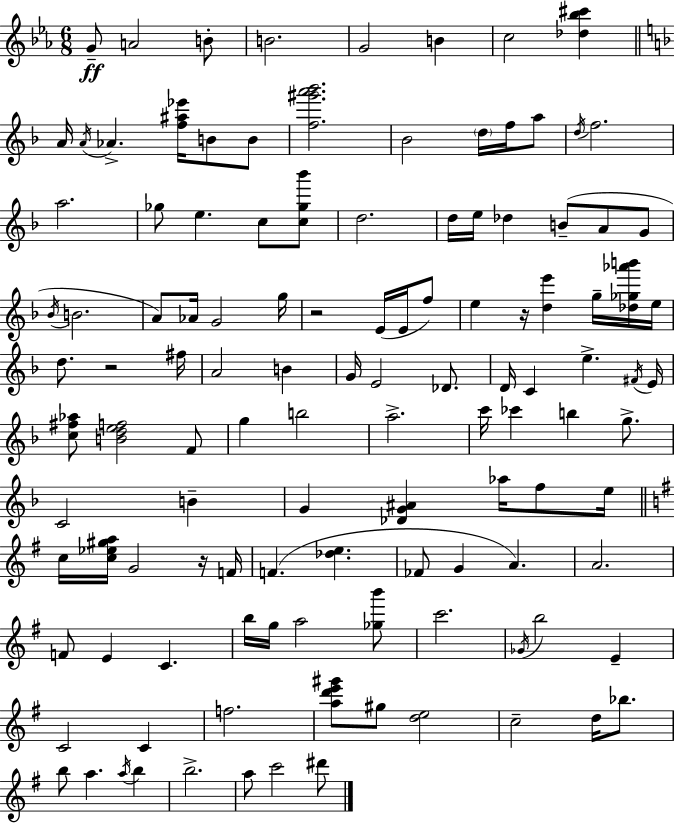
{
  \clef treble
  \numericTimeSignature
  \time 6/8
  \key c \minor
  g'8--\ff a'2 b'8-. | b'2. | g'2 b'4 | c''2 <des'' bes'' cis'''>4 | \break \bar "||" \break \key d \minor a'16 \acciaccatura { a'16 } aes'4.-> <f'' ais'' ees'''>16 b'8 b'8 | <f'' gis''' a''' bes'''>2. | bes'2 \parenthesize d''16 f''16 a''8 | \acciaccatura { d''16 } f''2. | \break a''2. | ges''8 e''4. c''8 <c'' ges'' bes'''>8 | d''2. | d''16 e''16 des''4 b'8--( a'8 g'8 | \break \acciaccatura { bes'16 } b'2. | a'8) aes'16 g'2 g''16 | r2 e'16( e'16 f''8) | e''4 r16 <d'' e'''>4 g''16-- <des'' ges'' aes''' b'''>16 e''16 | \break d''8. r2 fis''16 | a'2 b'4 | g'16 e'2 des'8. | d'16 c'4 e''4.-> \acciaccatura { fis'16 } e'16 | \break <c'' fis'' aes''>8 <b' d'' e'' f''>2 f'8 | g''4 b''2 | a''2.-> | c'''16 ces'''4 b''4 g''8.-> | \break c'2 b'4-- | g'4 <des' g' ais'>4 aes''16 f''8 e''16 | \bar "||" \break \key g \major c''16 <c'' ees'' gis'' a''>16 g'2 r16 f'16 | f'4.( <des'' e''>4. | fes'8 g'4 a'4.) | a'2. | \break f'8 e'4 c'4. | b''16 g''16 a''2 <ges'' b'''>8 | c'''2. | \acciaccatura { ges'16 } b''2 e'4-- | \break c'2 c'4 | f''2. | <a'' d''' e''' gis'''>8 gis''8 <d'' e''>2 | c''2-- d''16 bes''8. | \break b''8 a''4. \acciaccatura { a''16 } b''4 | b''2.-> | a''8 c'''2 dis'''8 | \bar "|."
}